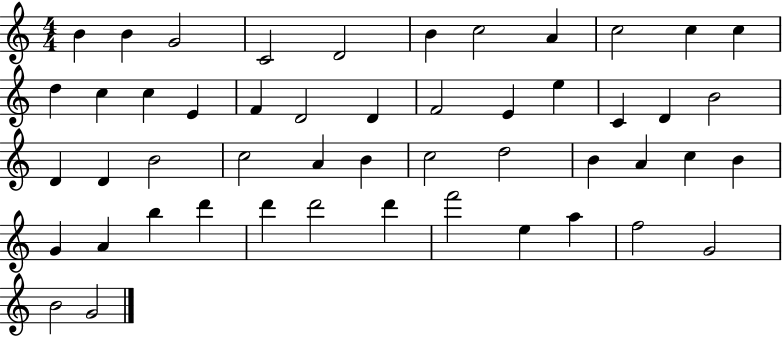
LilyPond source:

{
  \clef treble
  \numericTimeSignature
  \time 4/4
  \key c \major
  b'4 b'4 g'2 | c'2 d'2 | b'4 c''2 a'4 | c''2 c''4 c''4 | \break d''4 c''4 c''4 e'4 | f'4 d'2 d'4 | f'2 e'4 e''4 | c'4 d'4 b'2 | \break d'4 d'4 b'2 | c''2 a'4 b'4 | c''2 d''2 | b'4 a'4 c''4 b'4 | \break g'4 a'4 b''4 d'''4 | d'''4 d'''2 d'''4 | f'''2 e''4 a''4 | f''2 g'2 | \break b'2 g'2 | \bar "|."
}